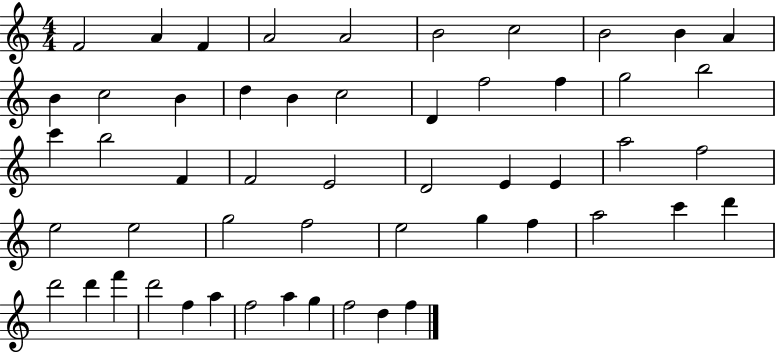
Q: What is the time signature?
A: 4/4